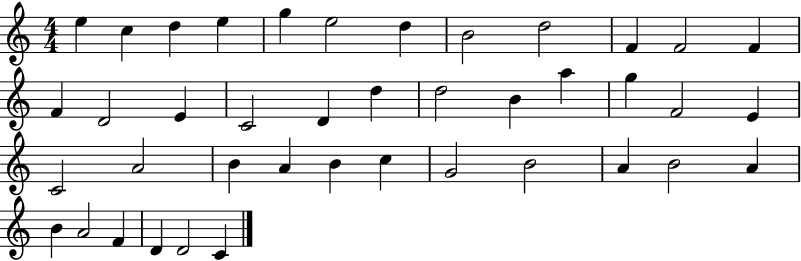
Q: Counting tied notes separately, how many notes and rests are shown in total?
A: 41